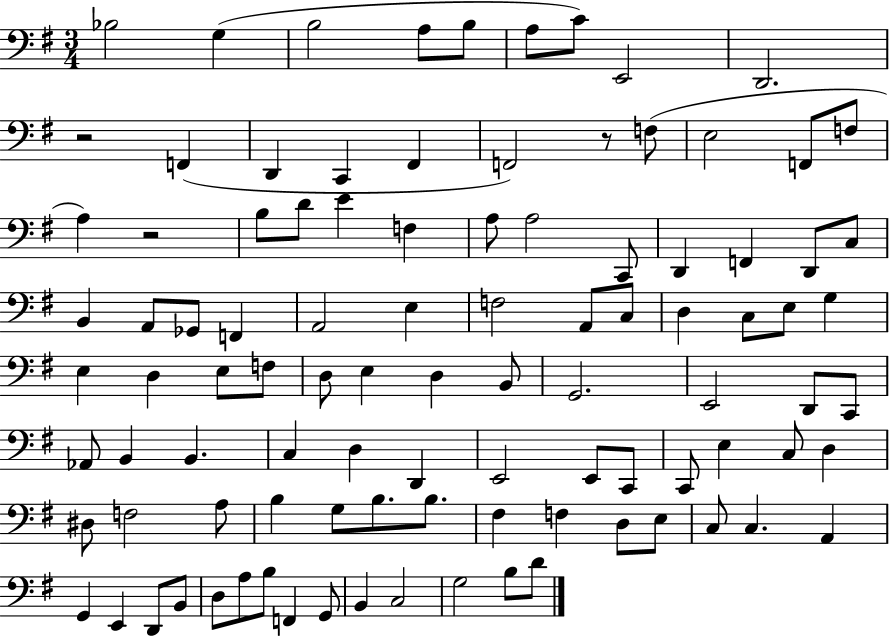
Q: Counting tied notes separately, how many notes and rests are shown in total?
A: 99